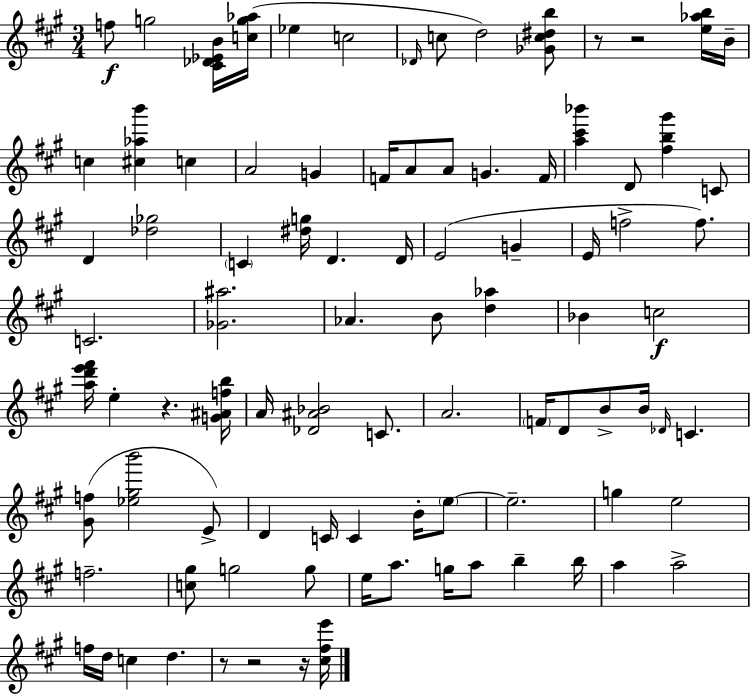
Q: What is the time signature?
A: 3/4